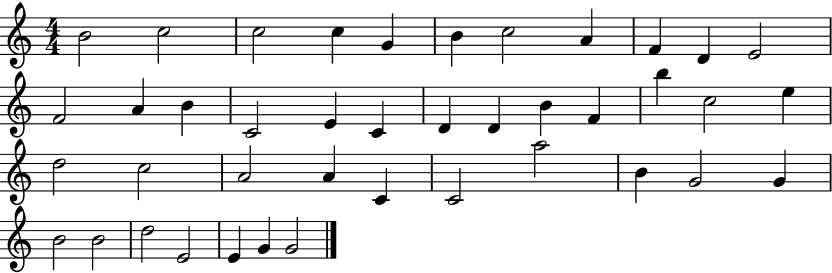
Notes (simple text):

B4/h C5/h C5/h C5/q G4/q B4/q C5/h A4/q F4/q D4/q E4/h F4/h A4/q B4/q C4/h E4/q C4/q D4/q D4/q B4/q F4/q B5/q C5/h E5/q D5/h C5/h A4/h A4/q C4/q C4/h A5/h B4/q G4/h G4/q B4/h B4/h D5/h E4/h E4/q G4/q G4/h